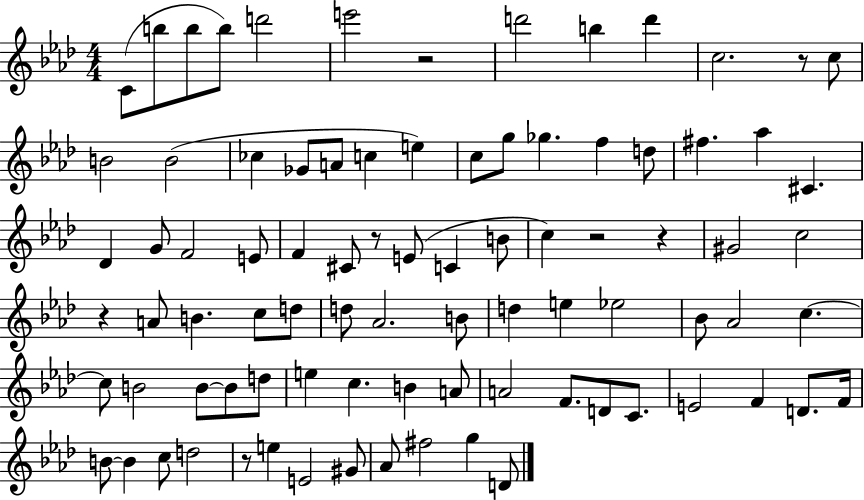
{
  \clef treble
  \numericTimeSignature
  \time 4/4
  \key aes \major
  c'8( b''8 b''8 b''8) d'''2 | e'''2 r2 | d'''2 b''4 d'''4 | c''2. r8 c''8 | \break b'2 b'2( | ces''4 ges'8 a'8 c''4 e''4) | c''8 g''8 ges''4. f''4 d''8 | fis''4. aes''4 cis'4. | \break des'4 g'8 f'2 e'8 | f'4 cis'8 r8 e'8( c'4 b'8 | c''4) r2 r4 | gis'2 c''2 | \break r4 a'8 b'4. c''8 d''8 | d''8 aes'2. b'8 | d''4 e''4 ees''2 | bes'8 aes'2 c''4.~ | \break c''8 b'2 b'8~ b'8 d''8 | e''4 c''4. b'4 a'8 | a'2 f'8. d'8 c'8. | e'2 f'4 d'8. f'16 | \break b'8~ b'4 c''8 d''2 | r8 e''4 e'2 gis'8 | aes'8 fis''2 g''4 d'8 | \bar "|."
}